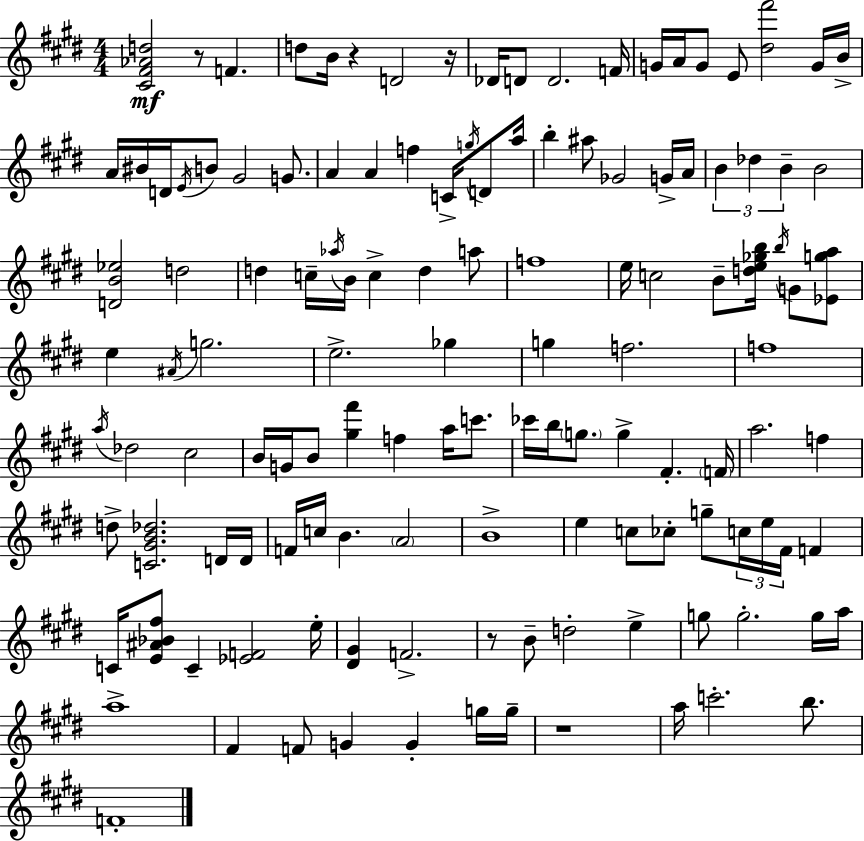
X:1
T:
M:4/4
L:1/8
K:E
!mf![CF_A=d]4 z =F3 | =d B/2 z2 =D4 z/2 | _D/2 =D =D6 =F/2 | =G/2 A/2 =G E [df']4 =G/2 !accent!B/2 |
A/2 ^B/2 =D/2 {/E/2} =B G4 =G3/2 | A2 A2 =f2 !accent!=C/2 {/=g/2} =D a/2 | .b2 ^a _G4 !accent!=G/2 =A/2 | (3B2 _d2 !tenuto!B2 B4 |
[=DB_e]4 =d4 | =d2 !tenuto!=c/2 {/_a/2} B/2 !accent!=c2 =d2 =a | =f8 | e/2 =c4 !tenuto!B [=de_gb]/2 {/b/2} =G [_E=ga] |
e2 {/^A/2} =g6 | !accent!e6 _g2 | =g2 =f6 | =f8 |
{/a/2} _d4 c4 | B/2 =G/2 B [^gf']2 =f2 a/2 =c'3/2 | _c'/2 b/2 =g3/2 !accent!=g2 .F3 =F/2 | a6 =f2 |
!accent!=d [=CGB_d]6 =D/2 =D/2 | =F/2 =c/2 B3 A4 | !accent!B8 | e2 =c ._c !tenuto!=g (3=c/2 e/2 F/2 =F2 |
=C/2 [E^A_Bf] !tenuto!=C2 [_E=F]4 .=e/2 | [DG]2 !accent!=F6 | z !tenuto!B .=d4 !accent!e2 | =g .=g6 =g/2 a/2 |
!accent!a8 | F2 =F =G2 .=G2 =g/2 !tenuto!=g/2 | z8 | a/2 .=c'6 b3/2 |
.=F8 |]